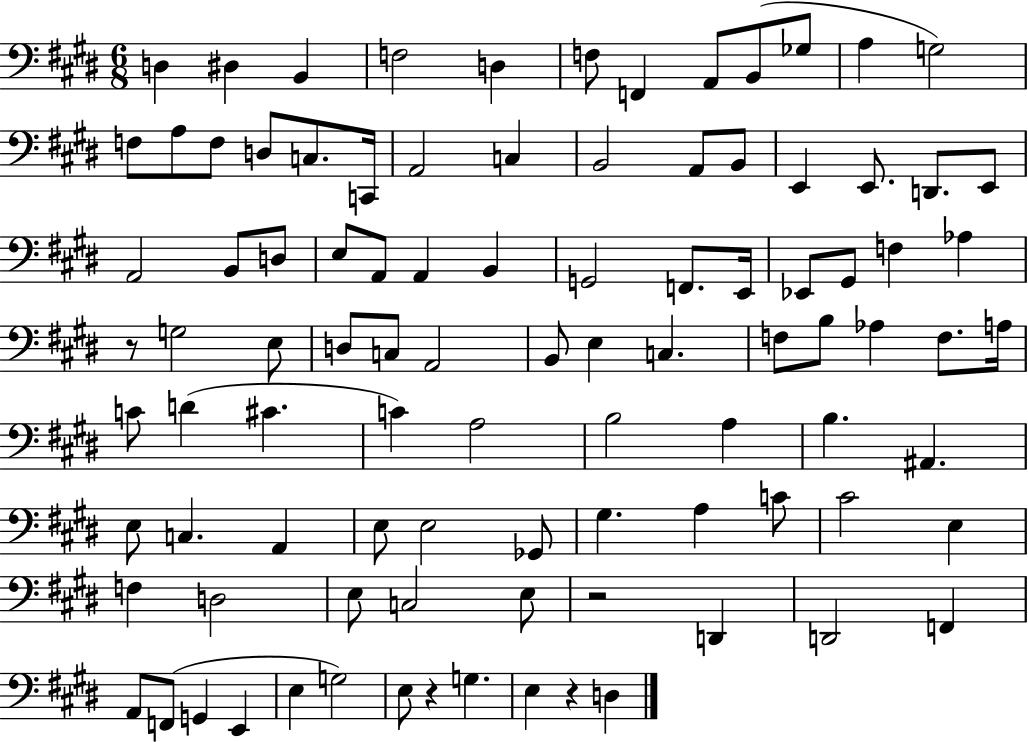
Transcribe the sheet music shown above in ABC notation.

X:1
T:
M:6/8
L:1/8
K:E clef=bass
=D,2 ^D,2 B,,2 | =F,4 =D,2 | =F, =F,,2 A,, (B,, _G, | A,2 =G,4) |
=F, A, =F, =D, =C,3/2 =C,,/2 | A,,4 =C,2 | B,,4 A,, B,, | E,,2 E,,3/2 =D,,3/2 E,, |
A,,4 B,, =D, | E, A,, A,,2 B,,2 | =G,,4 =F,,3/2 E,,/2 | _E,, G,, =F,2 _A,2 |
z =G,4 E, | =D, =C, A,,4 | B,, E,2 =C,3 | =F, B, _A,2 =F,3/2 =A,/2 |
=C (=D2 ^C3 | =C2) A,4 | B,4 A,2 | B,3 ^A,,3 |
E, =C,3 A,,2 | E, E,4 _G,, | G,3 A,2 =C | C4 E,2 |
=F,2 =D,4 | E, =C,4 E, | z4 =D,,2 | =D,,4 =F,,2 |
A,, (=F,, =G,,2 E,,2 | E,2 =G,4) | E, z2 =G,3 | E,2 z2 =D,2 |]